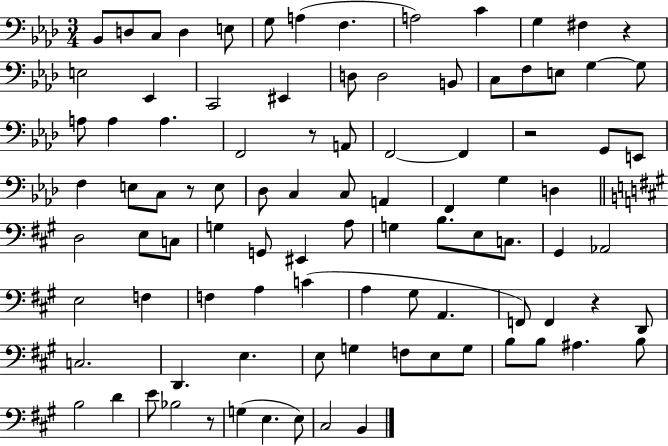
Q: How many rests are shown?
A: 6